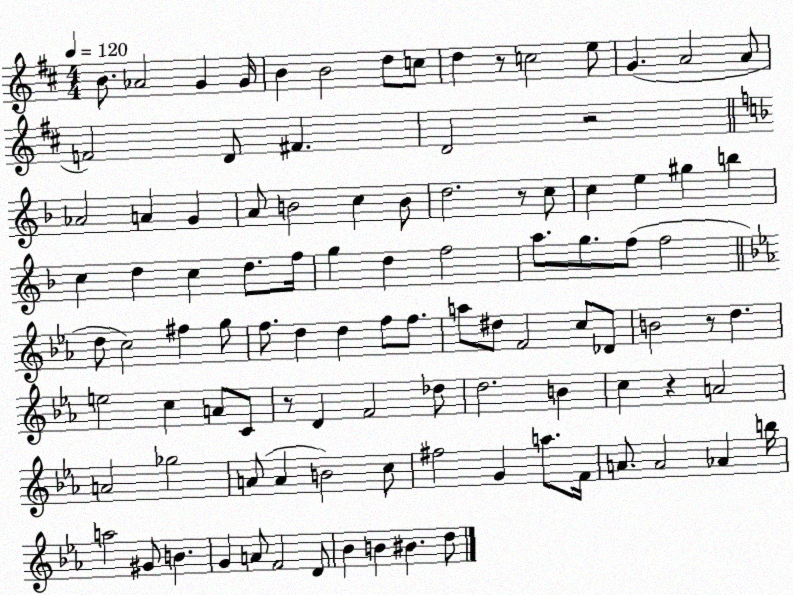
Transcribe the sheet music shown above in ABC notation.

X:1
T:
M:4/4
L:1/8
Q:1/4=120
K:D
B3/2 _A4 G2 G/2 | B2 B4 d =c | d2 z =c4 e | (G3 A4 A |
=F4) D ^F3 | D4 z4 ||
K:F
_A4 =A2 G2 | A =B4 c2 =B | d6 z c | c2 e2 ^g2 =b2 |
c2 d2 c2 d3/2 f/2 | g2 d2 f4 | a3/2 g3/2 (f f4 ||
K:Eb
d c4) ^f2 g | f3/2 d2 d2 f f3/2 | =a ^d F4 c _D | =B4 z d3 |
=e4 c2 =A C | z D2 F4 _d | d6 =B2 | c2 z2 =A4 |
=A4 _g4 | (=A =A2 =B4) c | ^f4 G2 =a3/2 =F/2 | =A3/2 =A4 _A2 =b/2 |
=a4 ^G =B3 | G2 =A F4 D | B2 =B2 ^B3 d |]